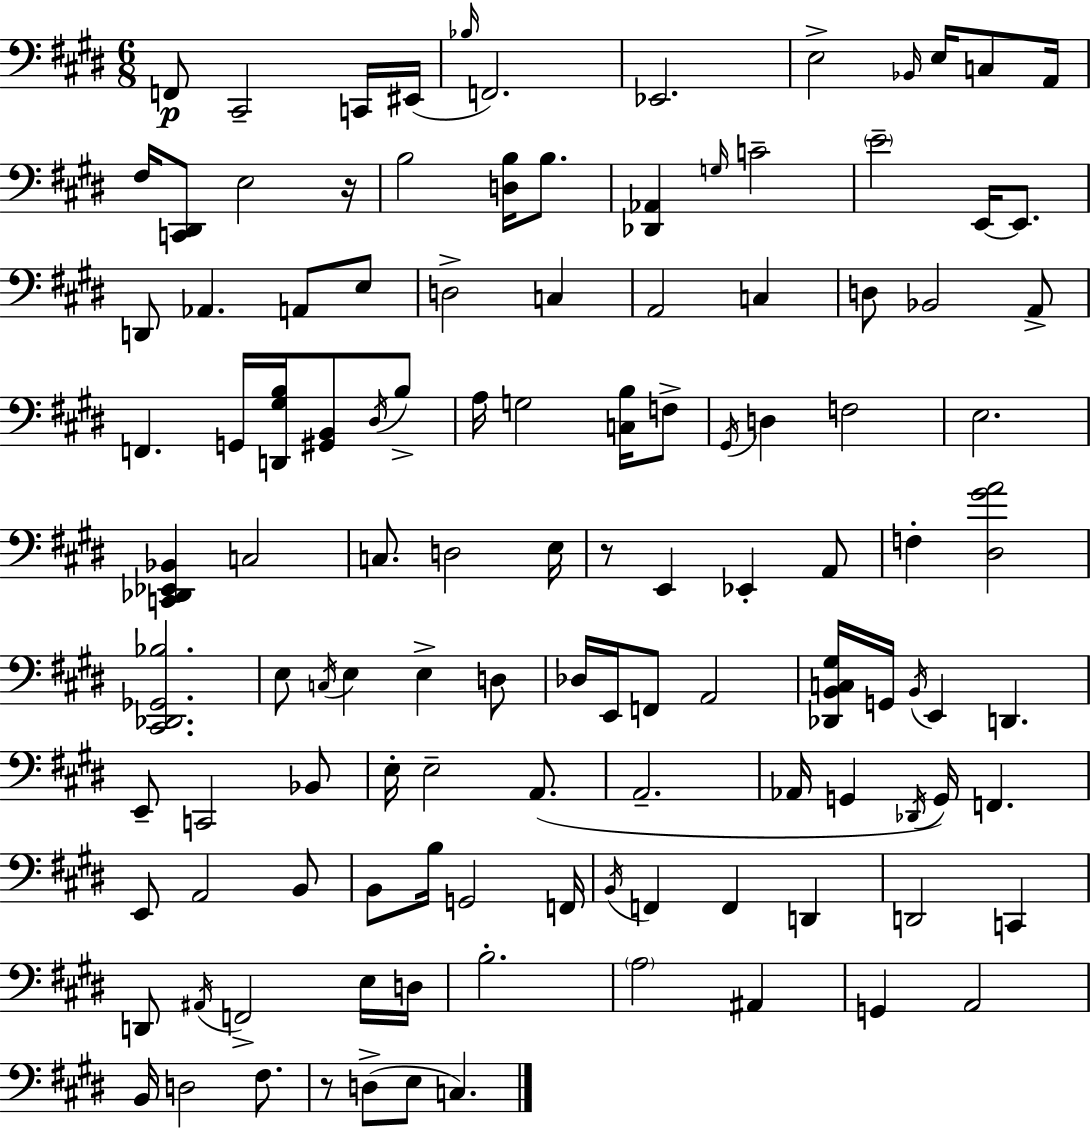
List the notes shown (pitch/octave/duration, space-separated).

F2/e C#2/h C2/s E#2/s {Bb3/s} F2/h. Eb2/h. E3/h {Bb2/s} E3/s C3/e A2/s F#3/s [C2,D#2]/e E3/h R/s B3/h [D3,B3]/s B3/e. [Db2,Ab2]/q {G3/s} C4/h E4/h E2/s E2/e. D2/e Ab2/q. A2/e E3/e D3/h C3/q A2/h C3/q D3/e Bb2/h A2/e F2/q. G2/s [D2,G#3,B3]/s [G#2,B2]/e {D#3/s} B3/e A3/s G3/h [C3,B3]/s F3/e {G#2/s} D3/q F3/h E3/h. [C2,Db2,Eb2,Bb2]/q C3/h C3/e. D3/h E3/s R/e E2/q Eb2/q A2/e F3/q [D#3,G#4,A4]/h [C#2,Db2,Gb2,Bb3]/h. E3/e {C3/s} E3/q E3/q D3/e Db3/s E2/s F2/e A2/h [Db2,B2,C3,G#3]/s G2/s {B2/s} E2/q D2/q. E2/e C2/h Bb2/e E3/s E3/h A2/e. A2/h. Ab2/s G2/q {Db2/s} G2/s F2/q. E2/e A2/h B2/e B2/e B3/s G2/h F2/s {B2/s} F2/q F2/q D2/q D2/h C2/q D2/e {A#2/s} F2/h E3/s D3/s B3/h. A3/h A#2/q G2/q A2/h B2/s D3/h F#3/e. R/e D3/e E3/e C3/q.